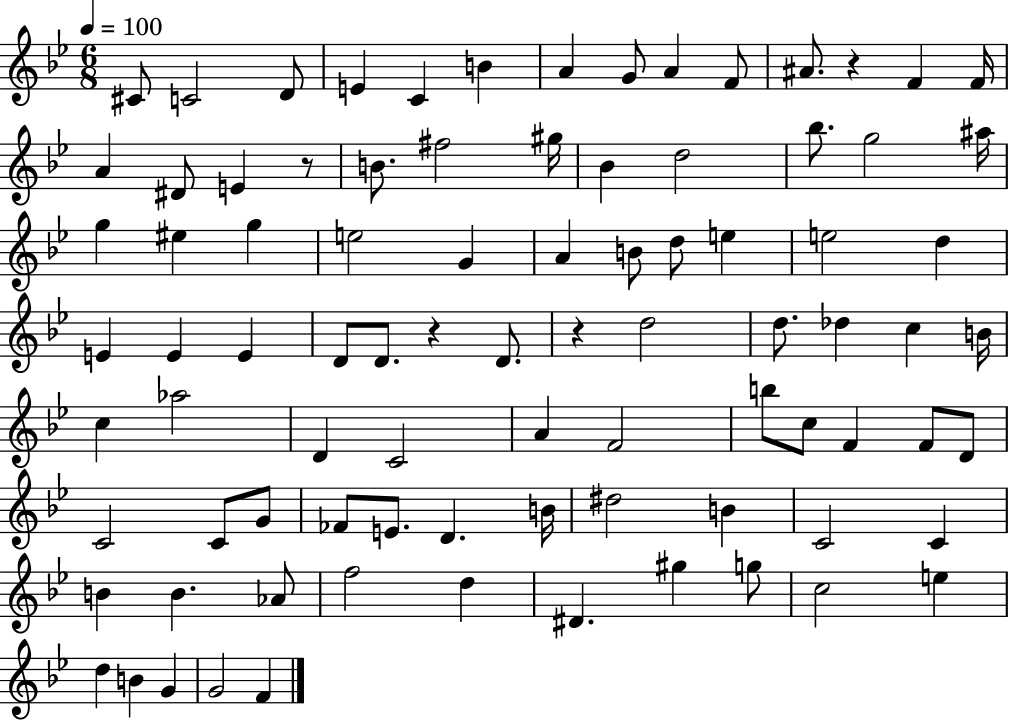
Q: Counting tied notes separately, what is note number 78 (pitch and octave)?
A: E5